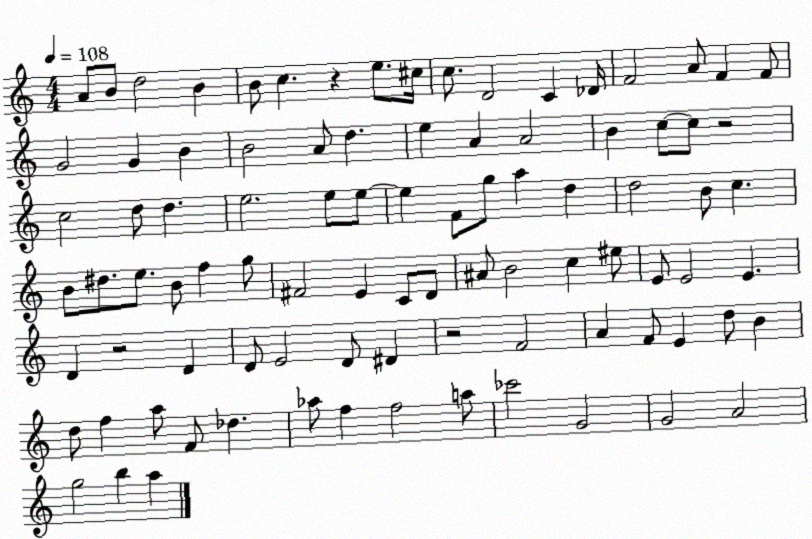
X:1
T:
M:4/4
L:1/8
Q:1/4=108
K:C
A B d4 B2 | B c3 z2 e3/2 ^c/2 | c3/2 D4 C2 _D/2 | F4 A F2 F |
G4 G2 B2 | B4 A d3 | e2 A2 A4 | B2 c- c z4 |
c4 d d3 | e6 e e- | e2 F g a2 d2 | d4 B c3 |
B ^d3/2 e3/2 B f2 g | ^F4 E2 C D | ^A B4 c2 ^e | E E4 E3 |
D2 z4 D2 | D E4 D ^D2 | z4 F4 | A2 F E2 d B2 |
d f2 a F _d3 | _a f2 f4 =a | _c'4 G4 | G4 A4 |
g4 b2 a2 |]